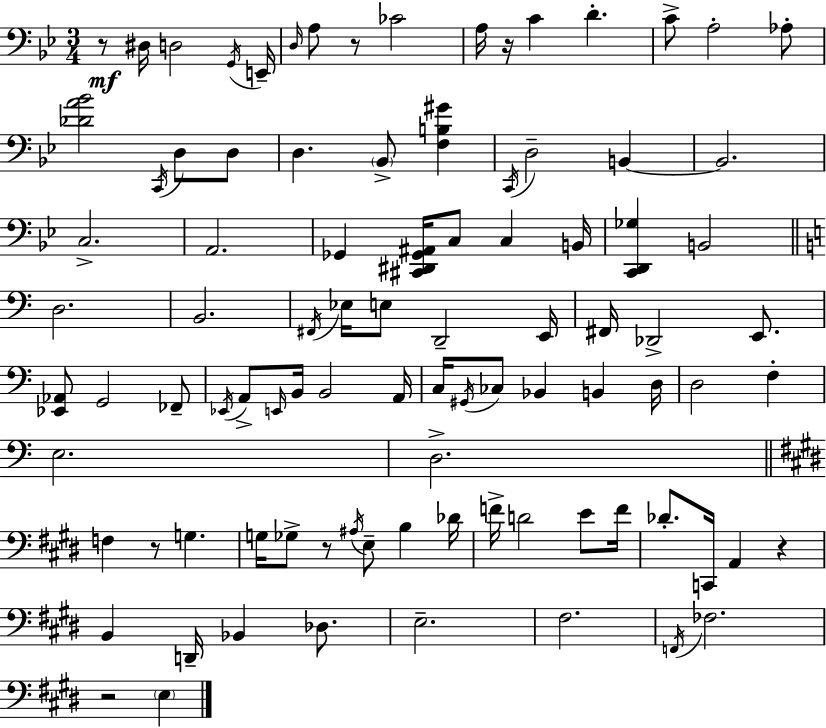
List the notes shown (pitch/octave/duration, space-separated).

R/e D#3/s D3/h {G2/s} E2/s {D3/s} A3/e R/e Cb4/h A3/s R/s C4/q D4/q. C4/e A3/h Ab3/e [Db4,A4,Bb4]/h {C2/s} D3/e D3/e D3/q. Bb2/e [F3,B3,G#4]/q {C2/s} D3/h B2/q B2/h. C3/h. A2/h. Gb2/q [C#2,D#2,Gb2,A#2]/s C3/e C3/q B2/s [C2,D2,Gb3]/q B2/h D3/h. B2/h. {F#2/s} Eb3/s E3/e D2/h E2/s F#2/s Db2/h E2/e. [Eb2,Ab2]/e G2/h Fb2/e {Eb2/s} A2/e {E2/s} B2/s B2/h A2/s C3/s {G#2/s} Cb3/e Bb2/q B2/q D3/s D3/h F3/q E3/h. D3/h. F3/q R/e G3/q. G3/s Gb3/e R/e {A#3/s} E3/e B3/q Db4/s F4/s D4/h E4/e F4/s Db4/e. C2/s A2/q R/q B2/q D2/s Bb2/q Db3/e. E3/h. F#3/h. {F2/s} Fb3/h. R/h E3/q